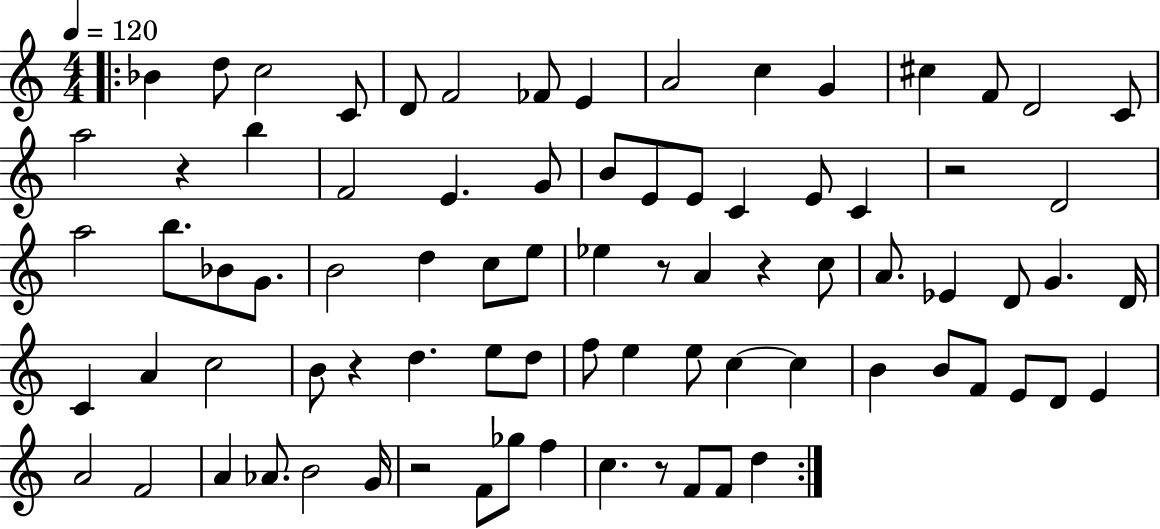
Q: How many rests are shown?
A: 7